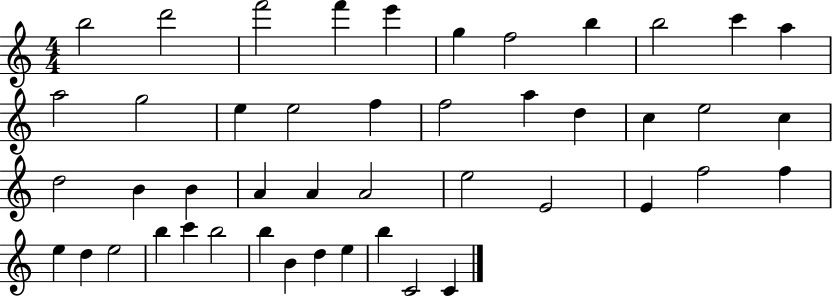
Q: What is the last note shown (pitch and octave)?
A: C4